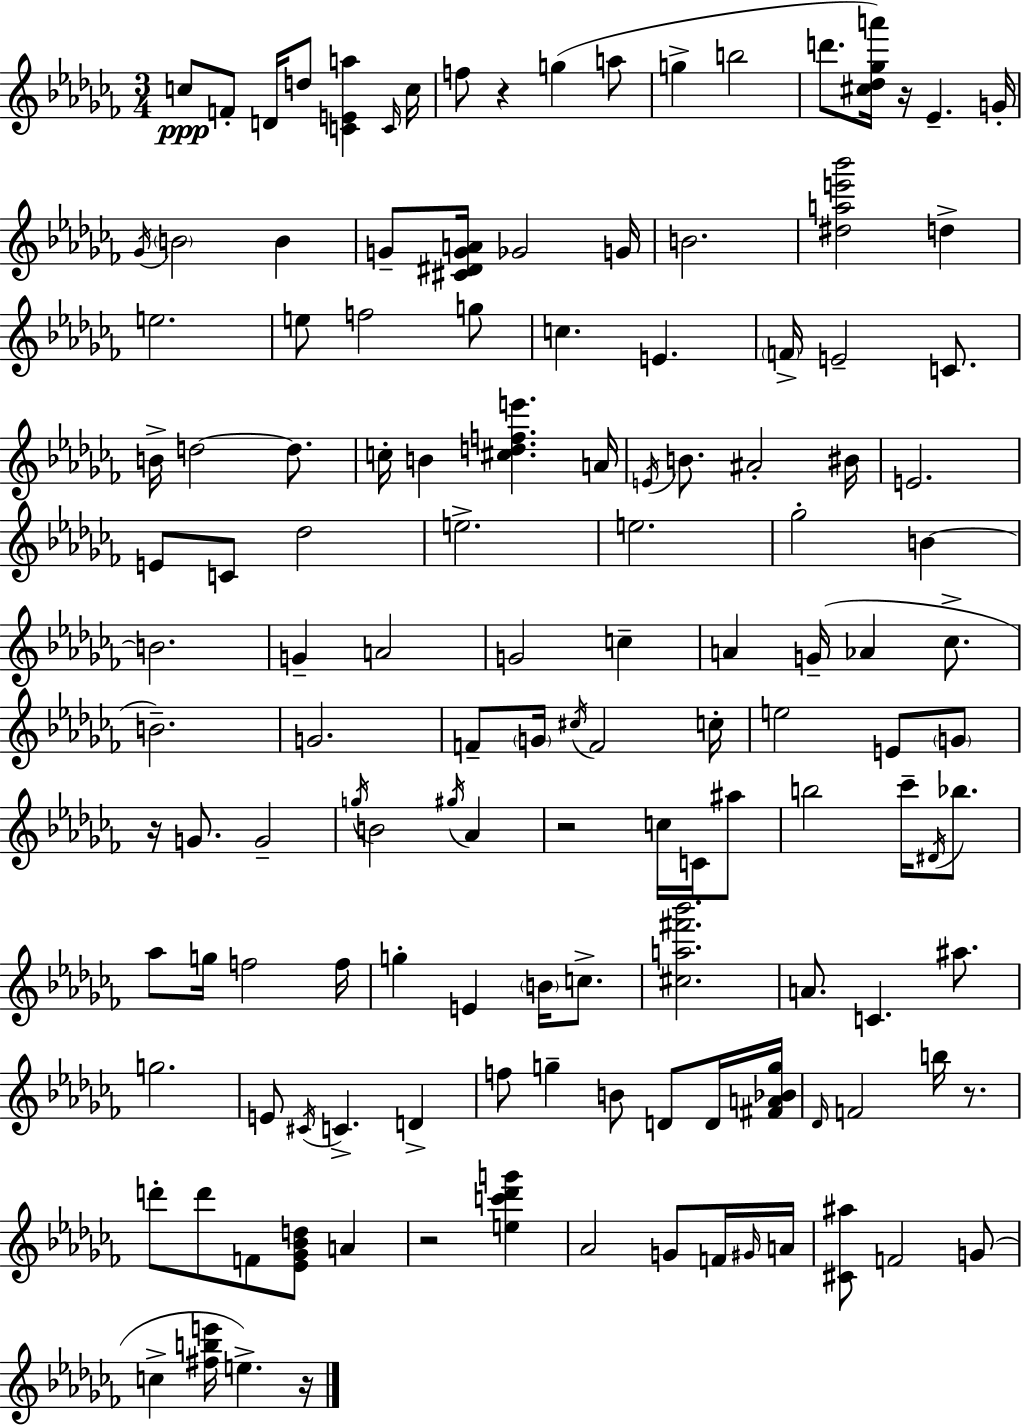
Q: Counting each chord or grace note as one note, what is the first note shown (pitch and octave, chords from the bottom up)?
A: C5